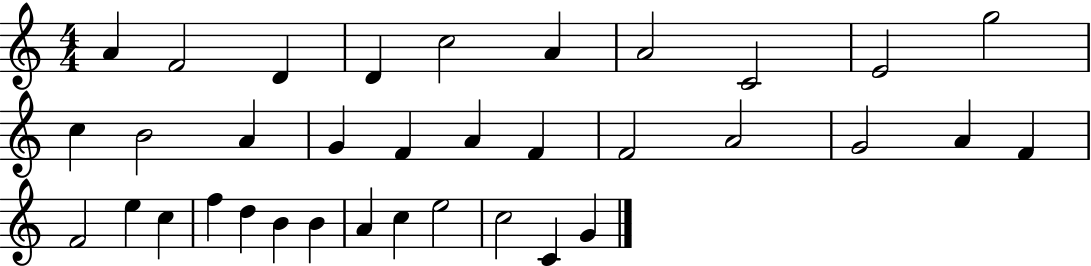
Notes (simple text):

A4/q F4/h D4/q D4/q C5/h A4/q A4/h C4/h E4/h G5/h C5/q B4/h A4/q G4/q F4/q A4/q F4/q F4/h A4/h G4/h A4/q F4/q F4/h E5/q C5/q F5/q D5/q B4/q B4/q A4/q C5/q E5/h C5/h C4/q G4/q